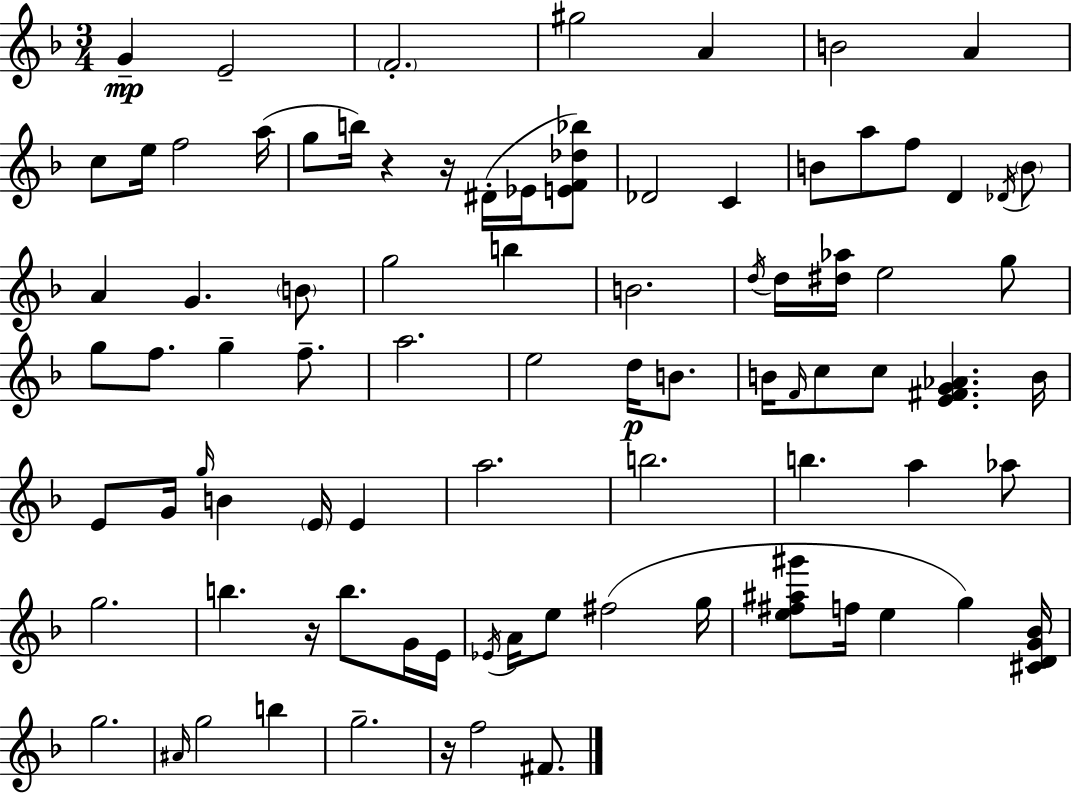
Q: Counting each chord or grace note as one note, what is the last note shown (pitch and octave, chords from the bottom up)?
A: F#4